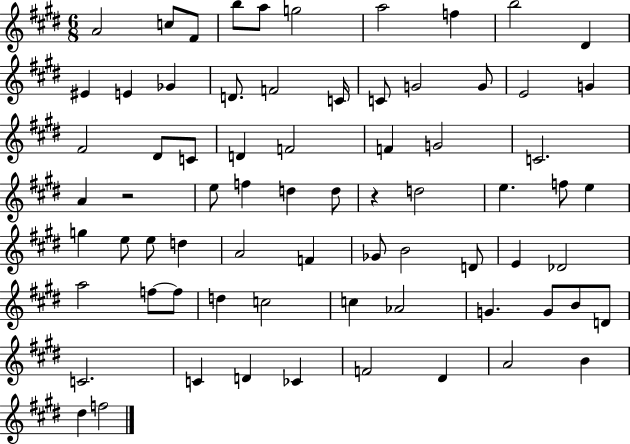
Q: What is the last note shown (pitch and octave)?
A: F5